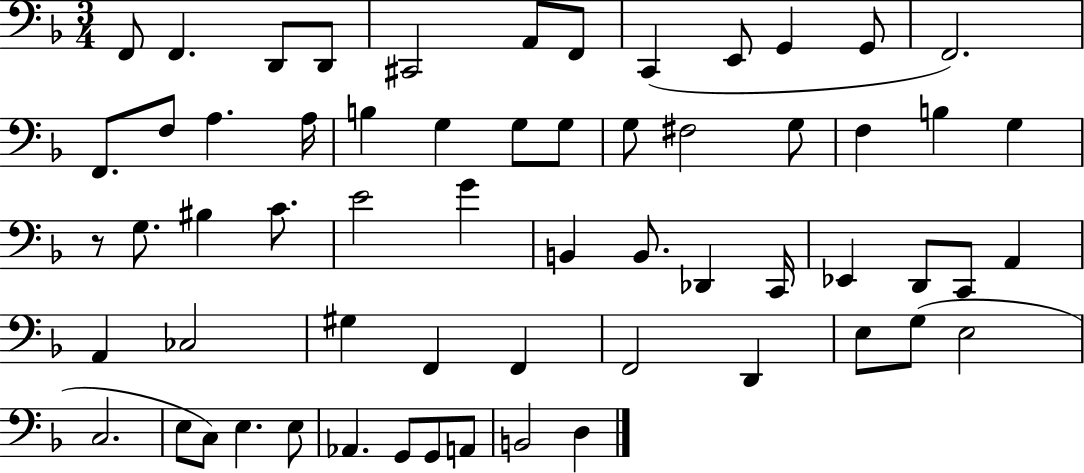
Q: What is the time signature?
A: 3/4